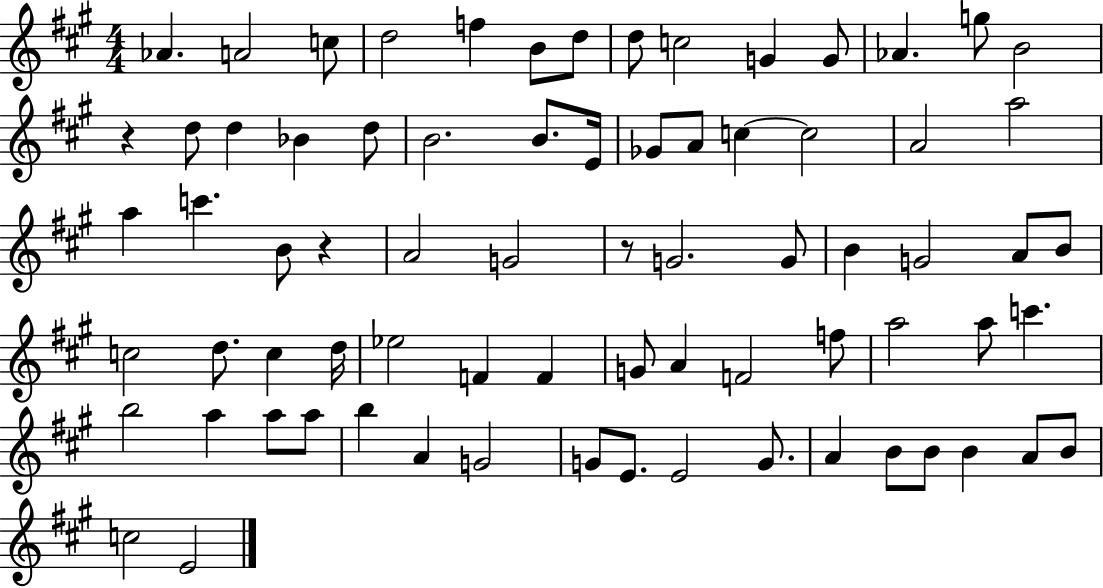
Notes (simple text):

Ab4/q. A4/h C5/e D5/h F5/q B4/e D5/e D5/e C5/h G4/q G4/e Ab4/q. G5/e B4/h R/q D5/e D5/q Bb4/q D5/e B4/h. B4/e. E4/s Gb4/e A4/e C5/q C5/h A4/h A5/h A5/q C6/q. B4/e R/q A4/h G4/h R/e G4/h. G4/e B4/q G4/h A4/e B4/e C5/h D5/e. C5/q D5/s Eb5/h F4/q F4/q G4/e A4/q F4/h F5/e A5/h A5/e C6/q. B5/h A5/q A5/e A5/e B5/q A4/q G4/h G4/e E4/e. E4/h G4/e. A4/q B4/e B4/e B4/q A4/e B4/e C5/h E4/h